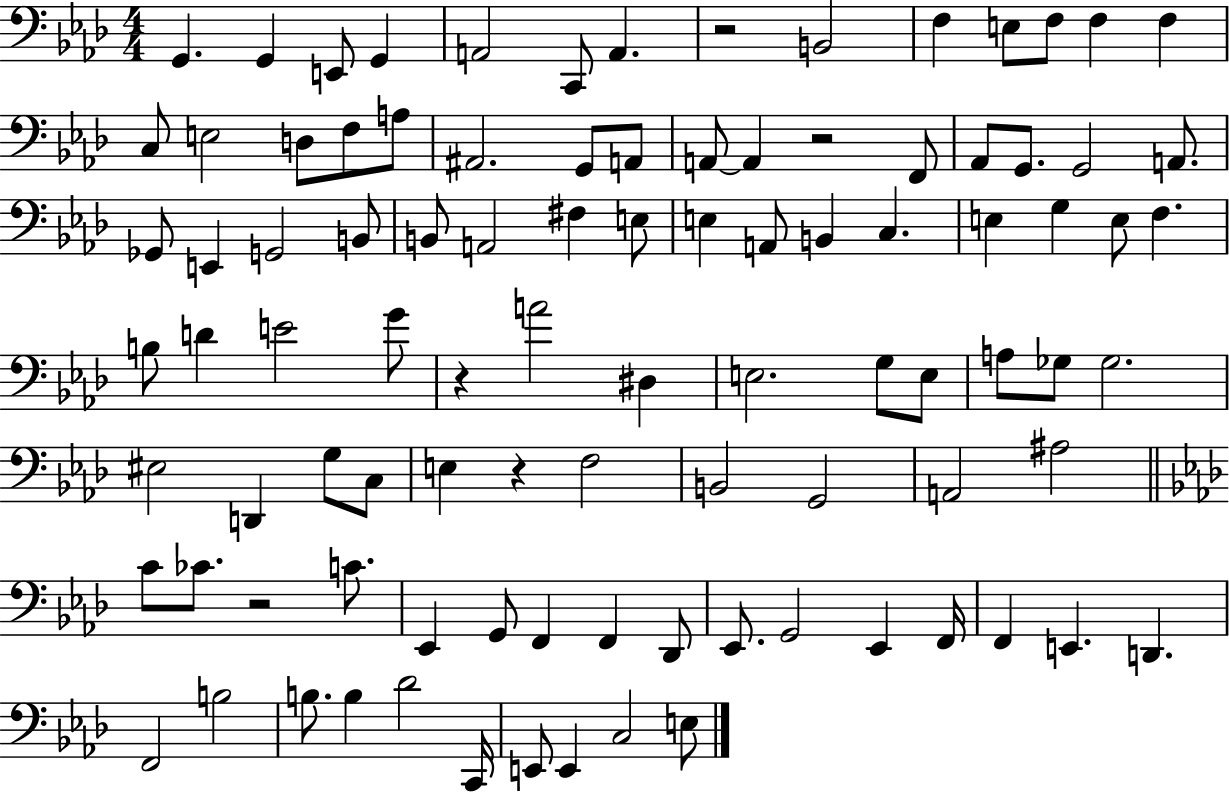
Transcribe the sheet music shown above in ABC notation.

X:1
T:
M:4/4
L:1/8
K:Ab clef=bass
G,,3 G,,2 =E,, G,,2 | =A,,4 C,, =A,,3 | z4 =B,,4 | F,2 =E, F, F,2 F,2 |
C, =E,4 =D, F, =A, | ^A,,6 G,, =A,, | =A,,- =A,,2 z4 F,, | A,, G,,3/2 G,,4 =A,,3/2 |
_G,, =E,,2 =G,,4 =B,, | =B,, =A,,4 ^F,2 =E, | =E,2 =A,, =B,,2 C,3 | =E,2 G,2 =E, F,3 |
=B, =D2 =E4 G | z2 =A4 ^D,2 | =E,6 G, =E, | =A, _G, _G,6 |
^E,4 =D,,2 G, C, | =E,2 z2 F,4 | =B,,4 G,,4 | =A,,4 ^A,4 ||
K:Ab clef=bass
C _C3/2 z4 =C3/2 | E,,2 G,, F,,2 F,,2 D,, | E,,3/2 G,,4 E,,2 F,,/2 | F,,2 =E,,3 =D,,3 |
F,,4 =B,4 | =B,3/2 =B,2 D4 C,,/2 | =E,, =E,,2 C,4 =E, |]